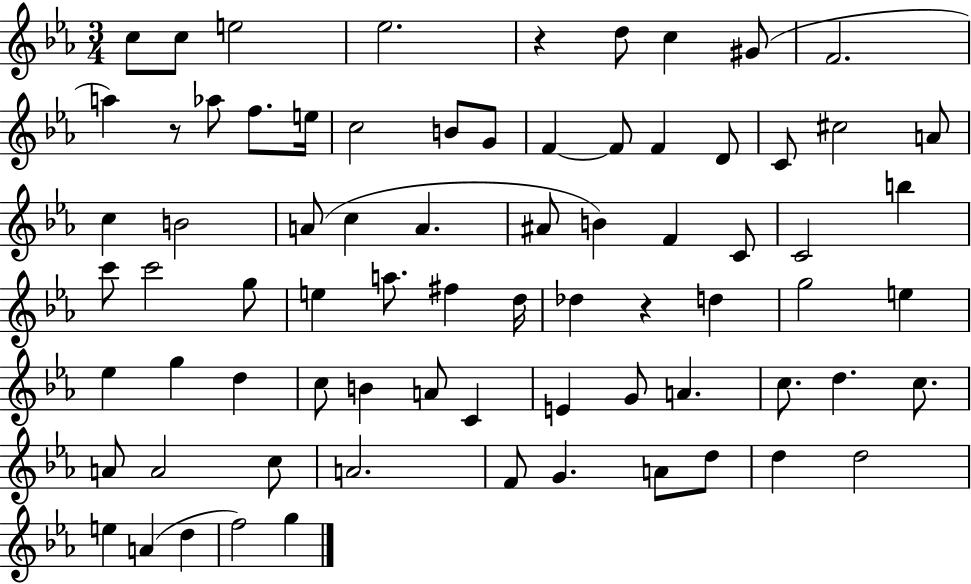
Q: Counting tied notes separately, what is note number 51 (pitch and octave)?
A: C4